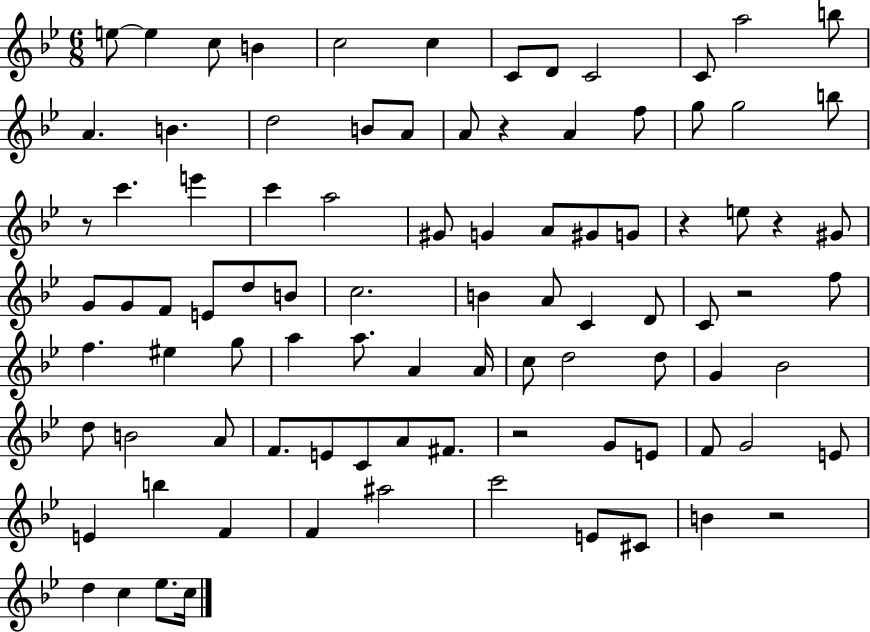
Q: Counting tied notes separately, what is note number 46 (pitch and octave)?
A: C4